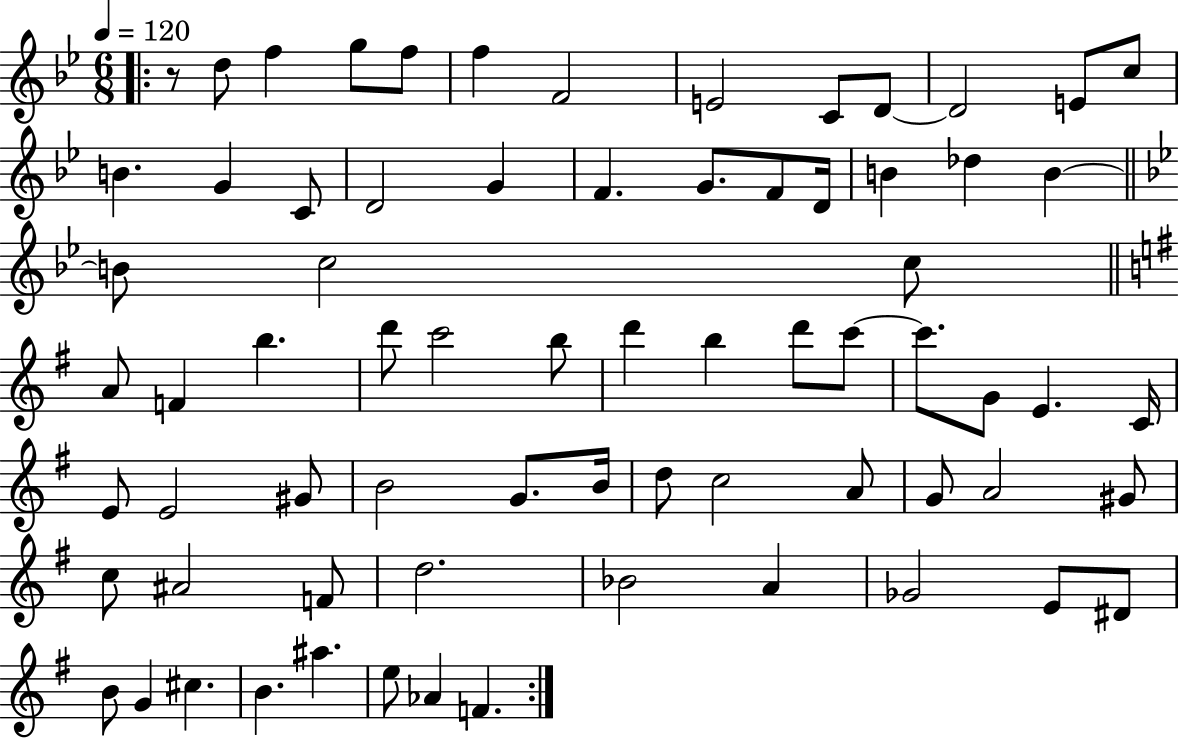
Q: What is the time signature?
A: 6/8